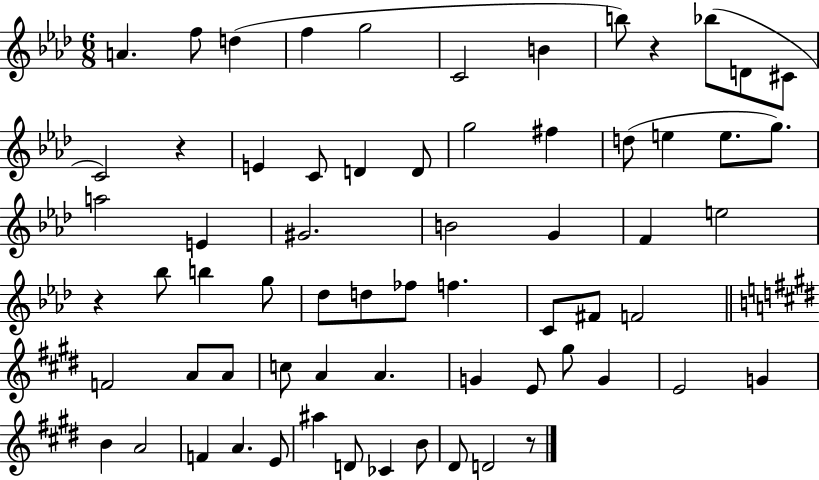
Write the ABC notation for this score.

X:1
T:
M:6/8
L:1/8
K:Ab
=A3 f (=d2 | f2 g4 | C4 =B2 | =b) z2 (_b =D ^C |
C4) z2 | =E2 C =D2 =D | g4 ^f2 | (=d =e2 =e3/2 g3/2) |
=a4 =E2 | ^G6 | =B4 G2 | F2 =e4 |
z2 b =b2 g | d =d _f =f3 | C ^F =F4 ||
K:E
=F4 A A | =c A2 A3 | =G2 E ^g =G2 | E4 =G2 |
B2 A4 | =F2 A3 E | ^a2 =D _C2 B | D =D4 z |]